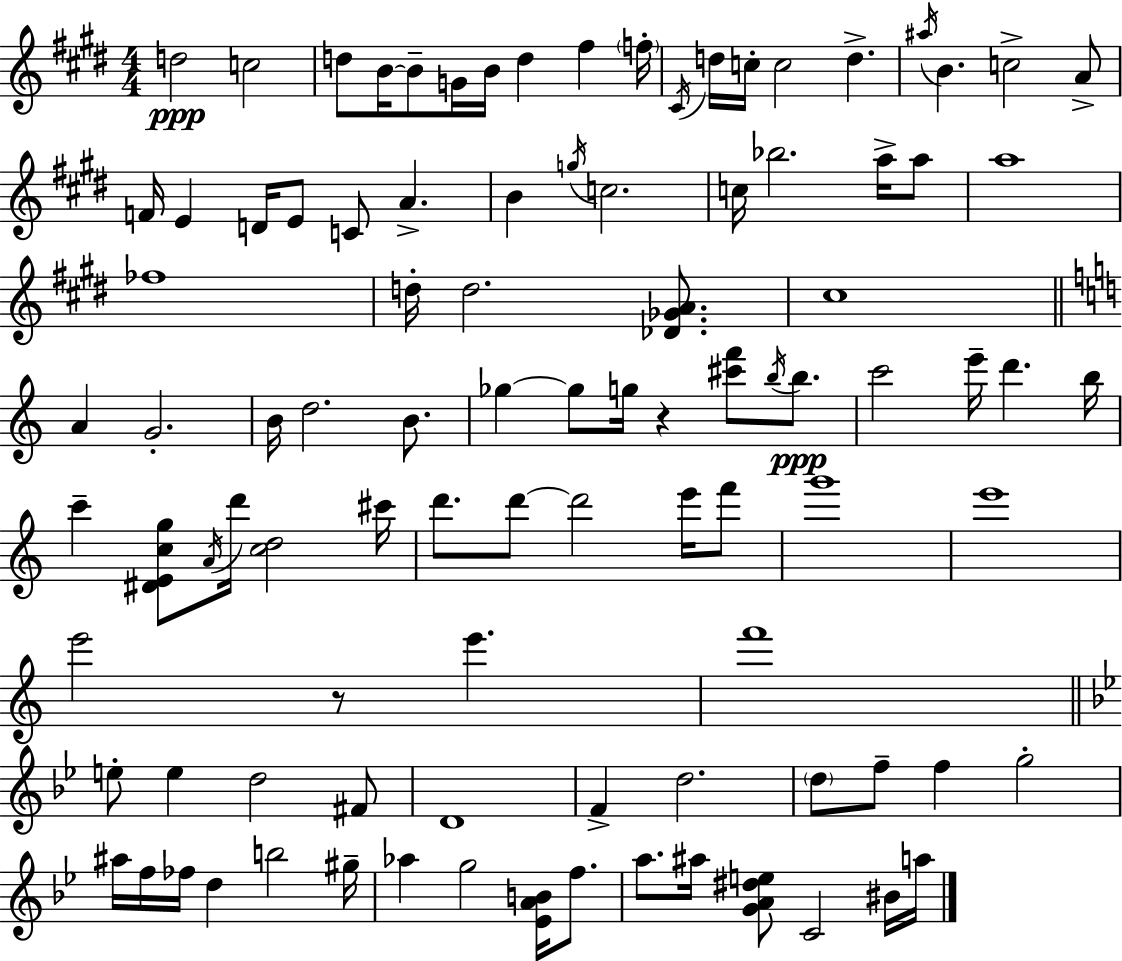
X:1
T:
M:4/4
L:1/8
K:E
!ppp!=d4 =c4 | =d B/2- !tenuto!B =G/2 B/2 =d2 f2 .=f/2 | {/C/2} =d/2 .=c/2 =c4 !accent!=d3 | {/^a/2} B3 !accent!=c4 !accent!=A |
=F/2 E2 =D/2 E =C !accent!A3 | B2 {/=g/2} =c6 | =c/2 _b6 !accent!a/2 a | a8 |
_f8 | .=d/2 =d6 [_D_GA]3/2 | c8 ||
K:C
A2 .G6 | B/2 d6 B3/2 | _g2- _g =g/2 z2 [^c'f'] {/b/2} !ppp!b3/2 | c'4 !tenuto!e'/2 d'3 b/2 |
!tenuto!c'2 [^DEcg] {/A/2} =d'/2 [c=d]4 ^c'/2 | d'3/2 d'- d'4 e'/2 f' | g'8 | e'8 |
e'4 z e'3 | f'8 ||
K:Gm
.=e =e2 d4 ^F | D8 | !accent!F2 d6 | d !tenuto!f f2 .g4 |
^a/2 f/2 _f/2 d2 =b4 !tenuto!^g/2 | _a2 g4 [E=A=B]/2 f3/2 | a3/2 ^a/2 [G=A^d=e] C4 ^B/2 =a/2 |]